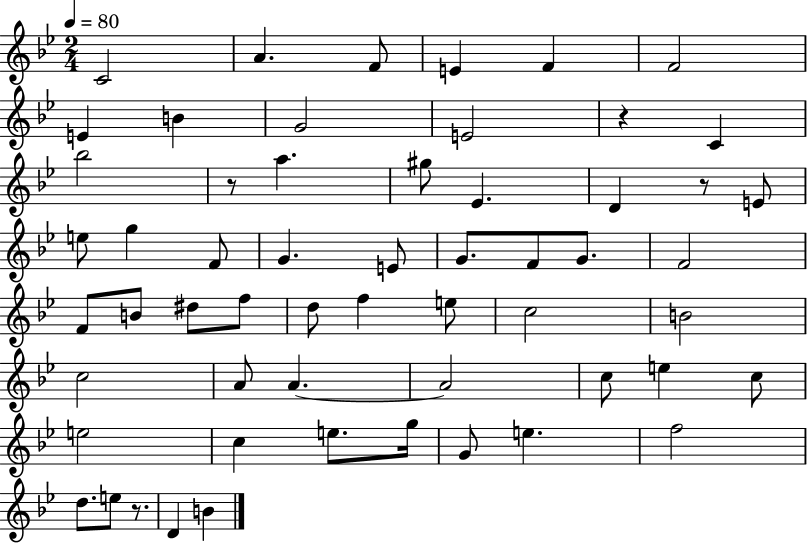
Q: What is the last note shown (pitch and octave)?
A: B4